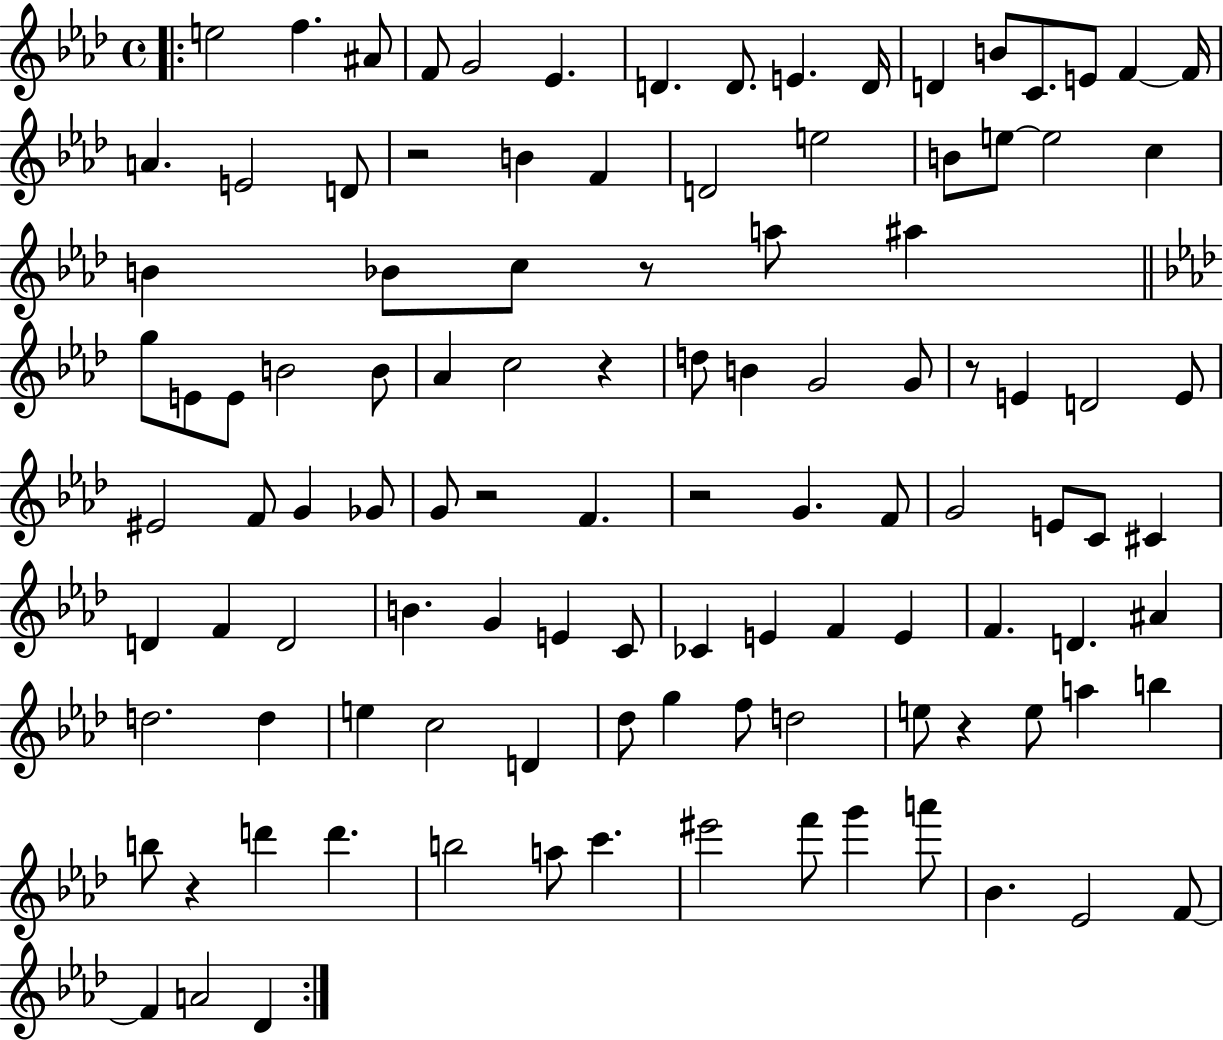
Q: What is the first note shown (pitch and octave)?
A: E5